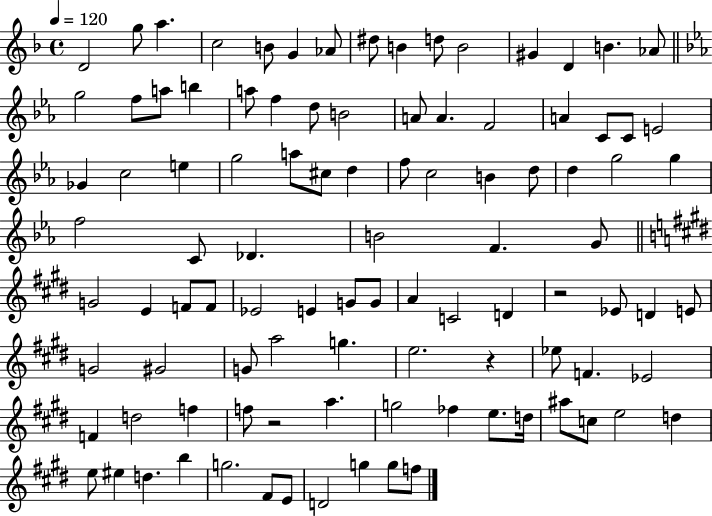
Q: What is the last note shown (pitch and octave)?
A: F5